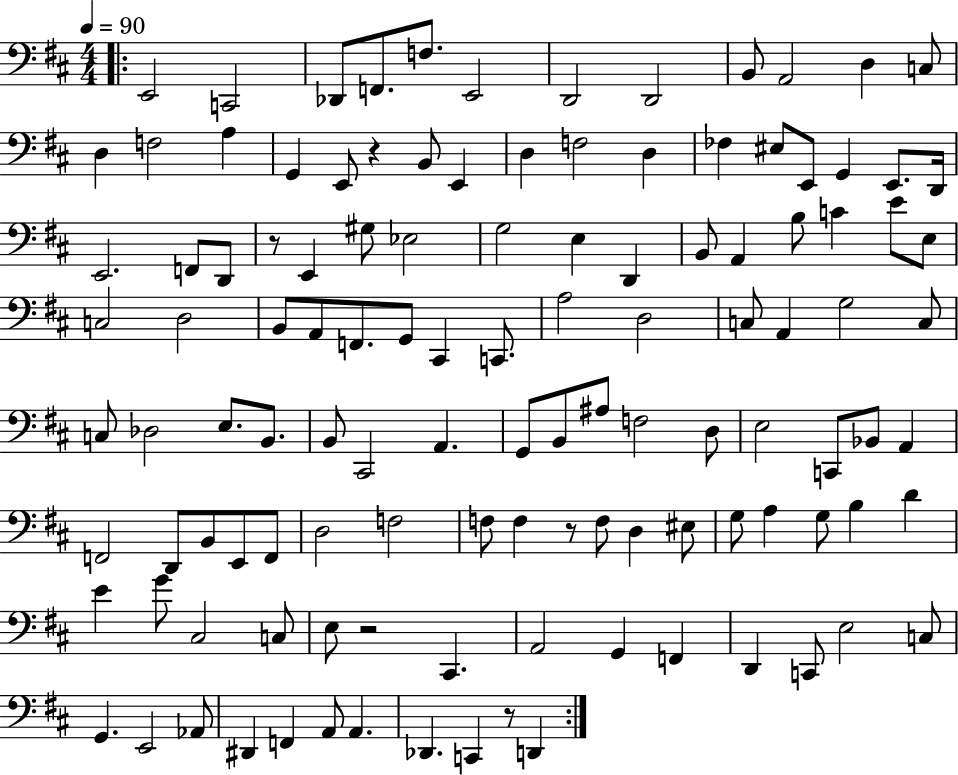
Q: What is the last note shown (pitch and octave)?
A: D2